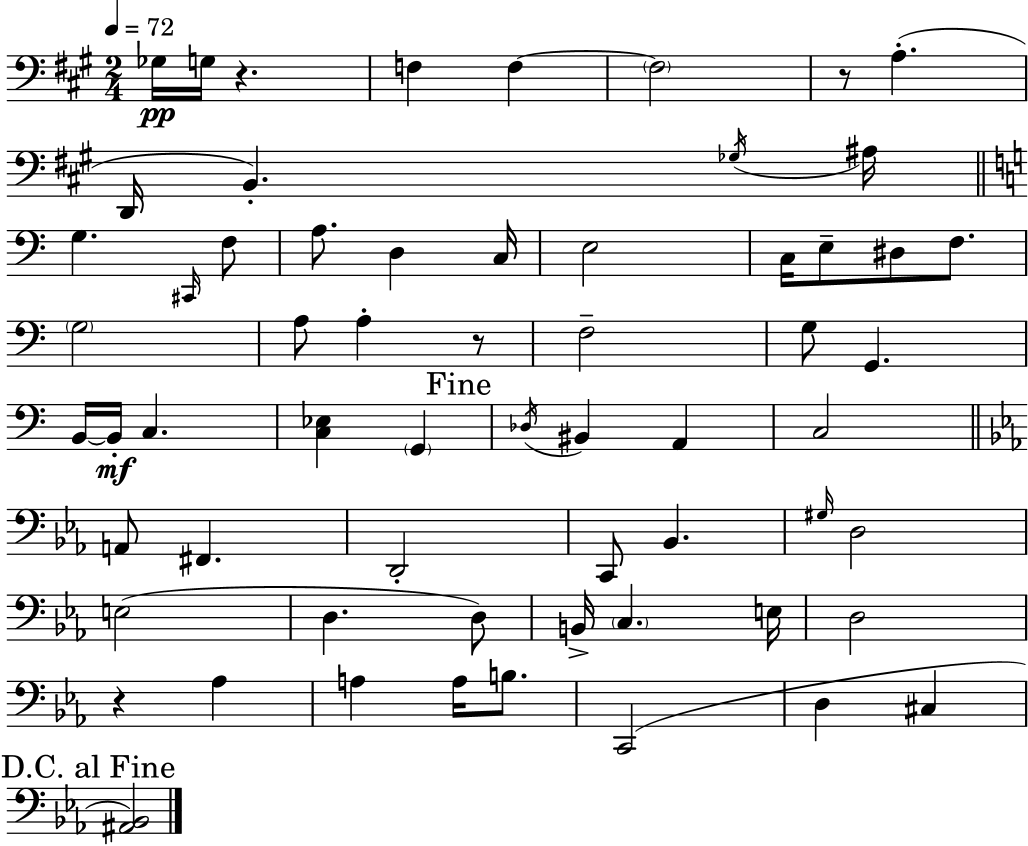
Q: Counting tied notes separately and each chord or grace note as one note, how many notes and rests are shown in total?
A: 62